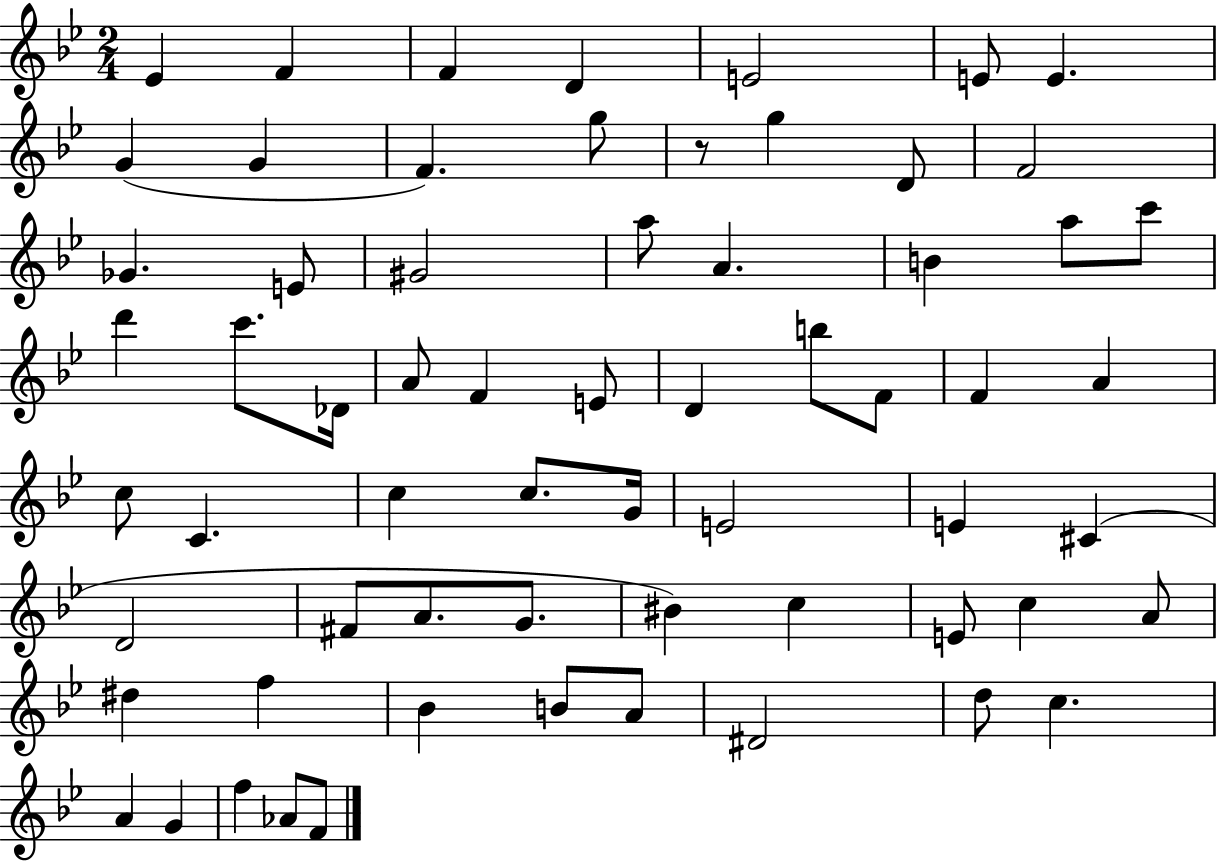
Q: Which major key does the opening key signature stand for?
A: Bb major